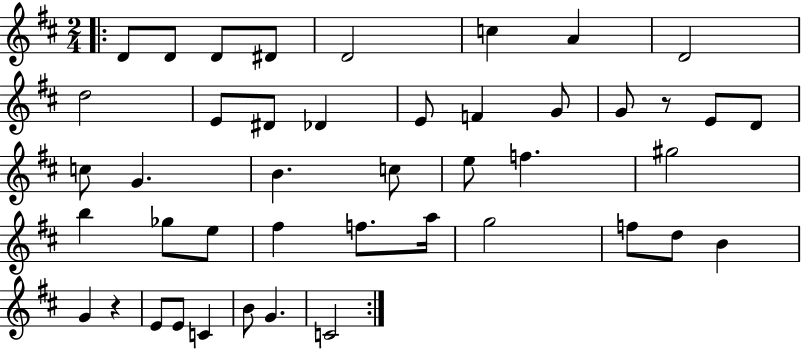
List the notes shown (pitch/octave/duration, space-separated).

D4/e D4/e D4/e D#4/e D4/h C5/q A4/q D4/h D5/h E4/e D#4/e Db4/q E4/e F4/q G4/e G4/e R/e E4/e D4/e C5/e G4/q. B4/q. C5/e E5/e F5/q. G#5/h B5/q Gb5/e E5/e F#5/q F5/e. A5/s G5/h F5/e D5/e B4/q G4/q R/q E4/e E4/e C4/q B4/e G4/q. C4/h